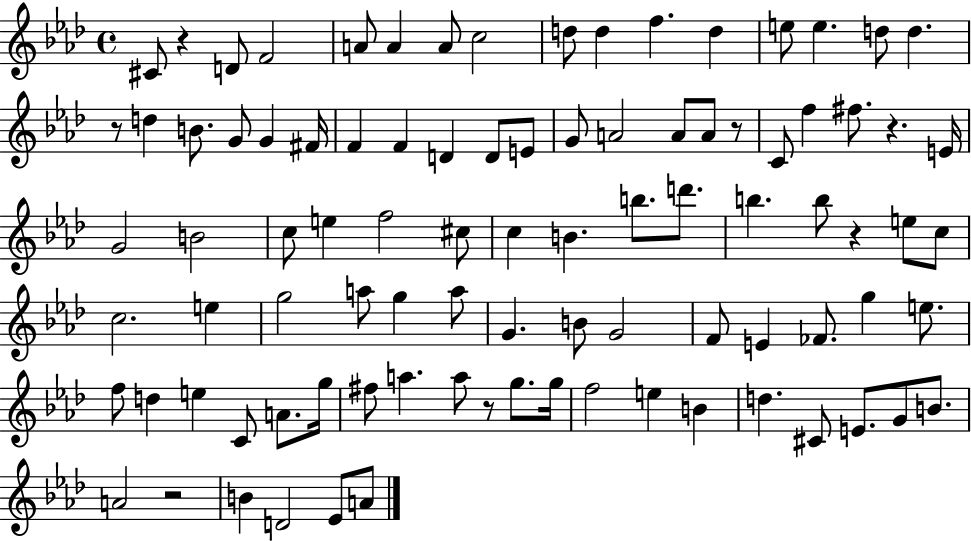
{
  \clef treble
  \time 4/4
  \defaultTimeSignature
  \key aes \major
  cis'8 r4 d'8 f'2 | a'8 a'4 a'8 c''2 | d''8 d''4 f''4. d''4 | e''8 e''4. d''8 d''4. | \break r8 d''4 b'8. g'8 g'4 fis'16 | f'4 f'4 d'4 d'8 e'8 | g'8 a'2 a'8 a'8 r8 | c'8 f''4 fis''8. r4. e'16 | \break g'2 b'2 | c''8 e''4 f''2 cis''8 | c''4 b'4. b''8. d'''8. | b''4. b''8 r4 e''8 c''8 | \break c''2. e''4 | g''2 a''8 g''4 a''8 | g'4. b'8 g'2 | f'8 e'4 fes'8. g''4 e''8. | \break f''8 d''4 e''4 c'8 a'8. g''16 | fis''8 a''4. a''8 r8 g''8. g''16 | f''2 e''4 b'4 | d''4. cis'8 e'8. g'8 b'8. | \break a'2 r2 | b'4 d'2 ees'8 a'8 | \bar "|."
}